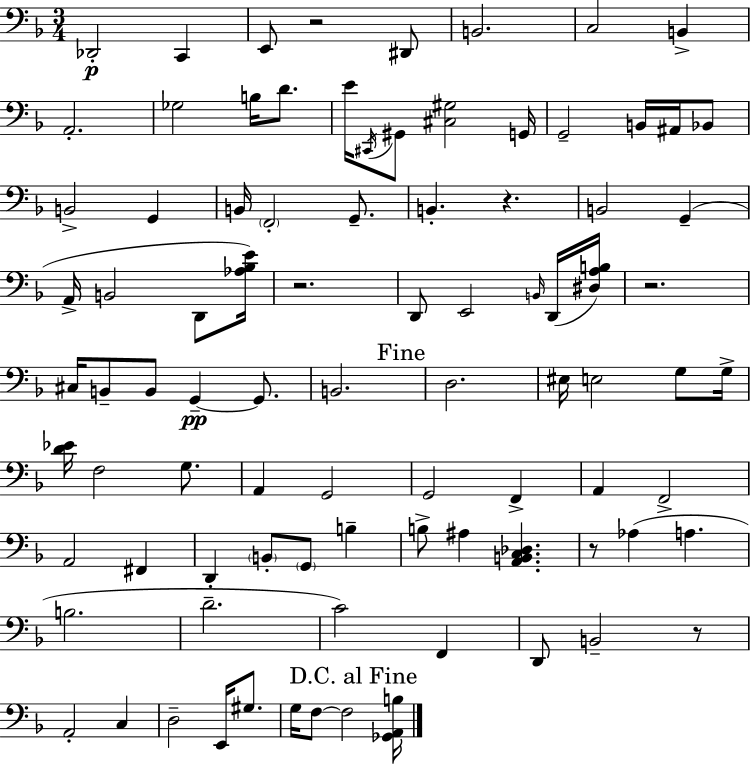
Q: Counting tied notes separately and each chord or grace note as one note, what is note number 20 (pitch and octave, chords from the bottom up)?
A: Bb2